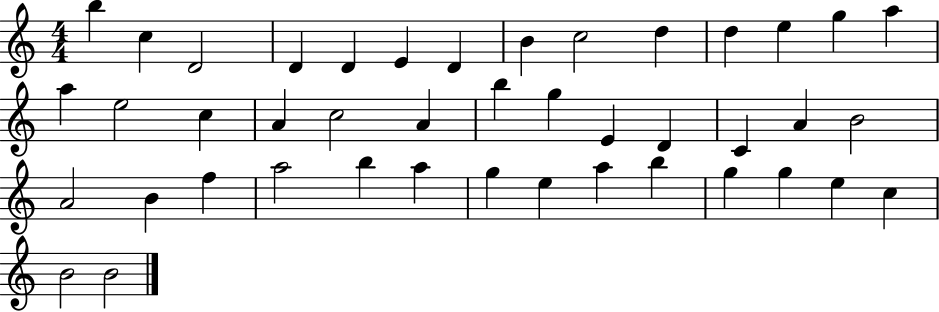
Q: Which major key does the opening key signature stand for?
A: C major